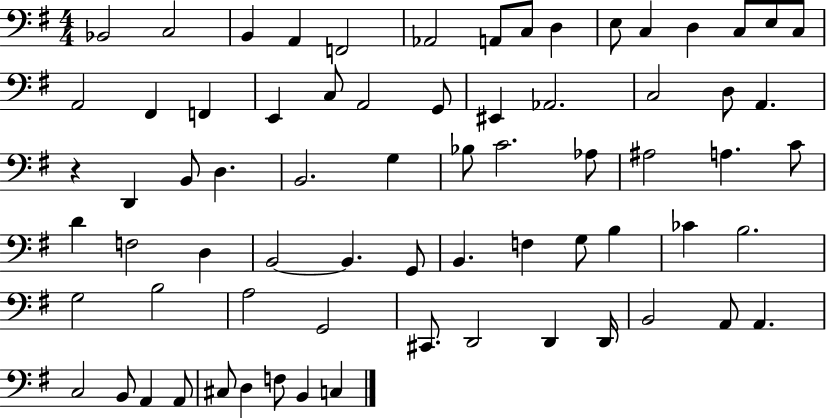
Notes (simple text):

Bb2/h C3/h B2/q A2/q F2/h Ab2/h A2/e C3/e D3/q E3/e C3/q D3/q C3/e E3/e C3/e A2/h F#2/q F2/q E2/q C3/e A2/h G2/e E#2/q Ab2/h. C3/h D3/e A2/q. R/q D2/q B2/e D3/q. B2/h. G3/q Bb3/e C4/h. Ab3/e A#3/h A3/q. C4/e D4/q F3/h D3/q B2/h B2/q. G2/e B2/q. F3/q G3/e B3/q Cb4/q B3/h. G3/h B3/h A3/h G2/h C#2/e. D2/h D2/q D2/s B2/h A2/e A2/q. C3/h B2/e A2/q A2/e C#3/e D3/q F3/e B2/q C3/q